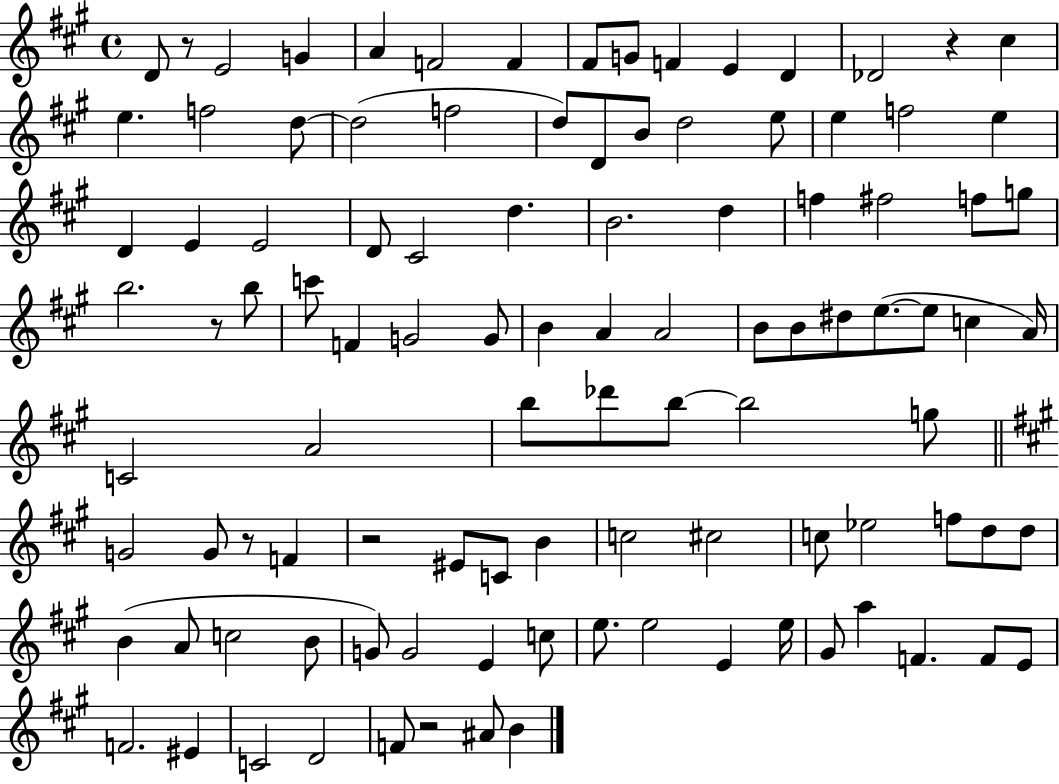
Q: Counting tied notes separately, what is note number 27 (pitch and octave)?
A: D4